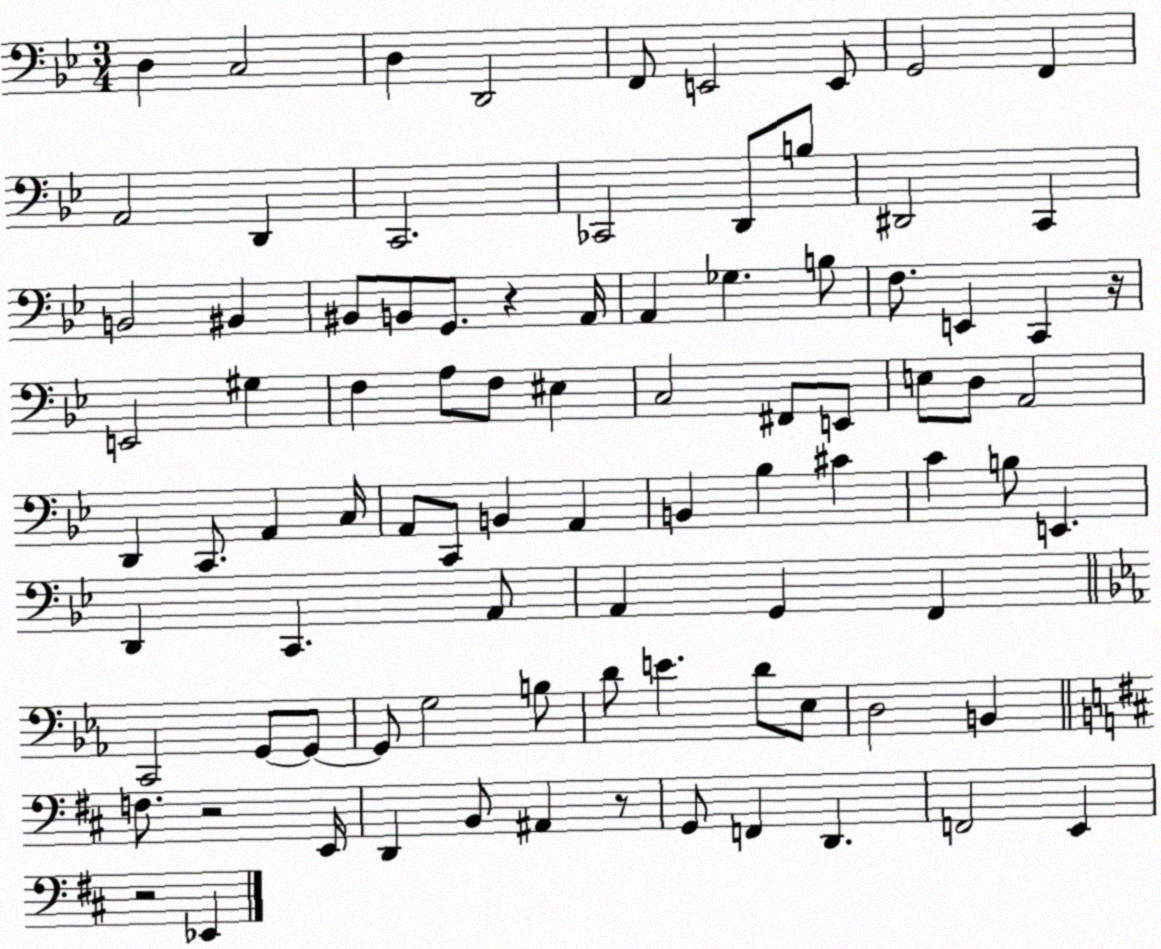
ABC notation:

X:1
T:
M:3/4
L:1/8
K:Bb clef=bass
D,2 C,4 | D,2 D,,4 | F,, =E,,4 =E,, | G,,4 F,,2 |
A,,4 D,,2 | C,,6 | _C,,4 D,, =B, | ^D,,4 C,,2 |
=B,,4 ^B,,2 | ^B,, =B,, G,,3/2 z2 A,,/2 | A,,2 _G,3 =B, | F,3/2 =E,,2 C,,2 z/2 |
=E,,4 ^G,2 | F,2 A, F, ^E,2 | C,4 ^F,, =E,, | =E, D, A,,4 |
D,,2 C,,3/2 A,,2 C,/2 | A,, C,, =B,,2 A,,2 | =B,,2 _B,2 ^C2 | C2 =B, =E,,3 |
D,,2 C,,3 A,, | A,,2 G,,2 F,,2 ||
K:Eb clef=bass
C,,4 G,,- G,,- | G,, G,4 =B, | D =E3 D _E, | D,4 =B,,2 ||
K:D clef=bass
=F,3/2 z4 E,,/2 | D,,2 B,, ^A,,2 z | G,, =F,,2 D,,3 | =F,,4 E,,2 |
z4 _E,,2 |]